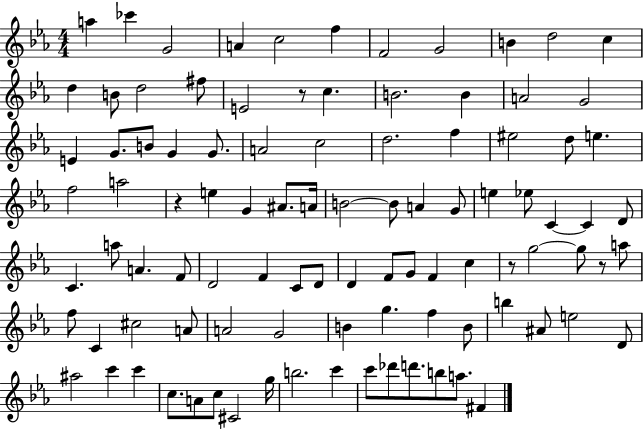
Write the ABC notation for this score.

X:1
T:
M:4/4
L:1/8
K:Eb
=a2 _c'2 G4 | =A2 c4 f2 | F4 G4 | =B2 d4 c2 |
d2 =B d4 ^f | =E4 z c3 | =B6 =B2 | =A4 G4 |
=E2 G3/2 =B G2 G3/2 | =A4 c4 | d6 f2 | ^e4 d =e3 |
f4 =a4 | z2 =e2 G2 ^A3/2 =A/2 | =B4- =B =A2 G | =e2 _e C2- C2 D |
C3 =a =A3 F | D4 F2 C D | D2 F G F2 c2 | z g4- g z =a |
f C2 ^c4 =A | =A4 G4 | =B2 g3 f2 =B | =b2 ^A =e4 D |
^a4 c'2 c'2 | c3/2 =A c ^C4 g/2 | =b6 c'2 | c' _d' =d'3/2 =b =a3/2 ^F2 |]